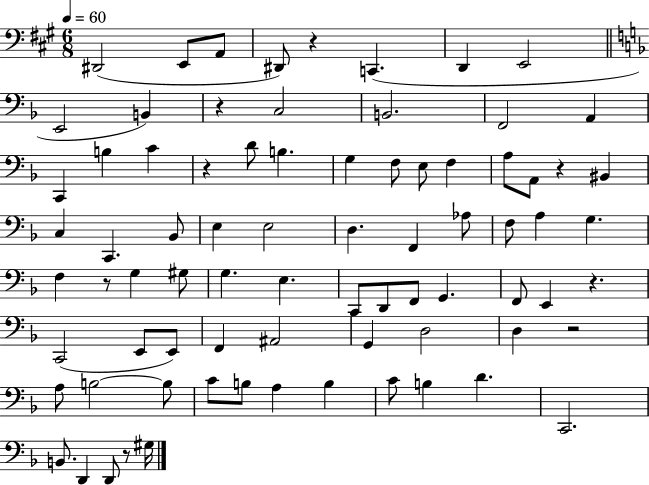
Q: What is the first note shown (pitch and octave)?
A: D#2